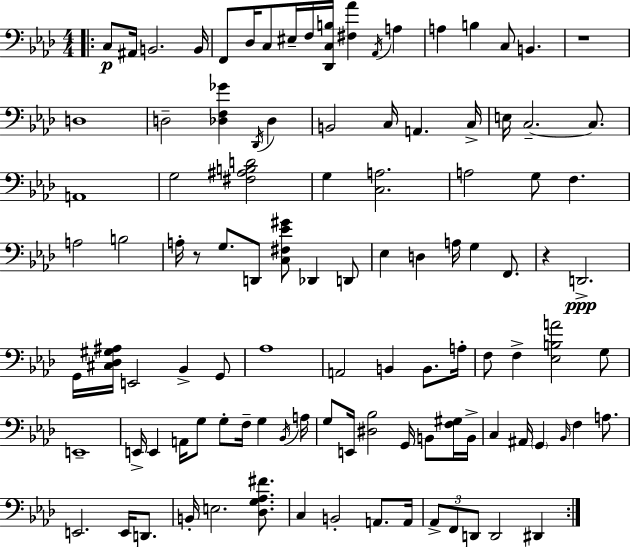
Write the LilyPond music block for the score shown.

{
  \clef bass
  \numericTimeSignature
  \time 4/4
  \key aes \major
  \repeat volta 2 { \bar ".|:" c8\p ais,16 b,2. b,16 | f,8 des16 c8 eis16-- f16 <des, c b>16 <fis aes'>4 \acciaccatura { aes,16 } a4 | a4 b4 c8 b,4. | r1 | \break d1 | d2-- <des f ges'>4 \acciaccatura { des,16 } des4 | b,2 c16 a,4. c16-> | e16 c2.--~ c8. | \break a,1 | g2 <fis ais b d'>2 | g4 <c a>2. | a2 g8 f4. | \break a2 b2 | a16-. r8 g8. d,8 <c fis ees' gis'>8 des,4 d,8 | ees4 d4 a16 g4 f,8. | r4 d,2.->\ppp | \break g,16 <cis des gis ais>16 e,2 bes,4-> g,8 | aes1 | a,2 b,4 b,8. a16-. | f8 f4-> <ees b a'>2 g8 | \break e,1-- | e,16-> e,4 a,16 g8 g8-. f16-- g4 \acciaccatura { bes,16 } a16 | g8 e,16 <dis bes>2 g,16 b,8 <f gis>16 b,16-> | c4 ais,16 \parenthesize g,4 \grace { bes,16 } f4 a8. | \break e,2. e,16 d,8. | b,16-. e2. <des g aes fis'>8. | c4 b,2-. a,8. a,16 | \tuplet 3/2 { aes,8-> f,8 d,8 } d,2 dis,4 | \break }
}